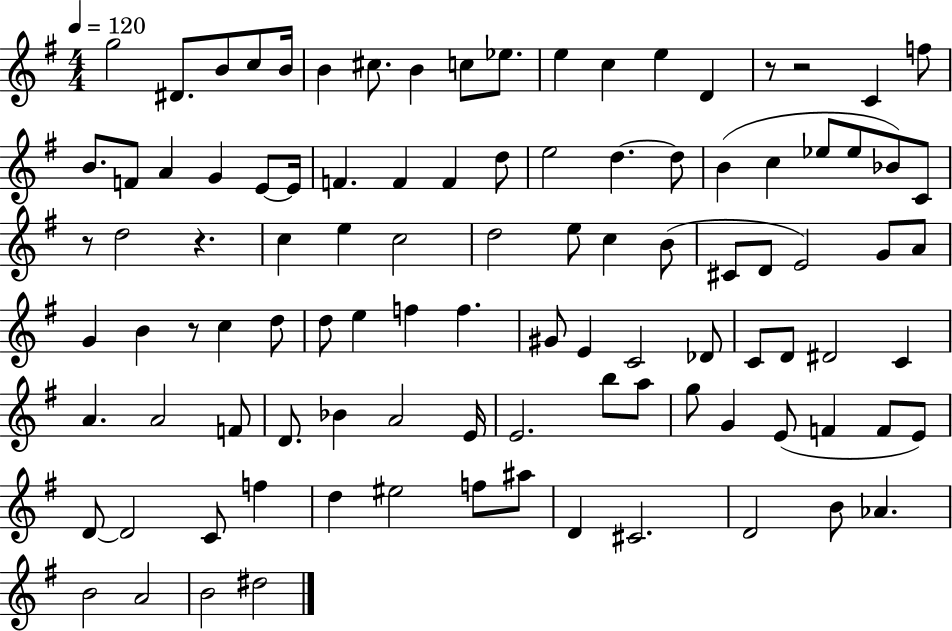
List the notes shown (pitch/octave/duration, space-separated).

G5/h D#4/e. B4/e C5/e B4/s B4/q C#5/e. B4/q C5/e Eb5/e. E5/q C5/q E5/q D4/q R/e R/h C4/q F5/e B4/e. F4/e A4/q G4/q E4/e E4/s F4/q. F4/q F4/q D5/e E5/h D5/q. D5/e B4/q C5/q Eb5/e Eb5/e Bb4/e C4/e R/e D5/h R/q. C5/q E5/q C5/h D5/h E5/e C5/q B4/e C#4/e D4/e E4/h G4/e A4/e G4/q B4/q R/e C5/q D5/e D5/e E5/q F5/q F5/q. G#4/e E4/q C4/h Db4/e C4/e D4/e D#4/h C4/q A4/q. A4/h F4/e D4/e. Bb4/q A4/h E4/s E4/h. B5/e A5/e G5/e G4/q E4/e F4/q F4/e E4/e D4/e D4/h C4/e F5/q D5/q E#5/h F5/e A#5/e D4/q C#4/h. D4/h B4/e Ab4/q. B4/h A4/h B4/h D#5/h